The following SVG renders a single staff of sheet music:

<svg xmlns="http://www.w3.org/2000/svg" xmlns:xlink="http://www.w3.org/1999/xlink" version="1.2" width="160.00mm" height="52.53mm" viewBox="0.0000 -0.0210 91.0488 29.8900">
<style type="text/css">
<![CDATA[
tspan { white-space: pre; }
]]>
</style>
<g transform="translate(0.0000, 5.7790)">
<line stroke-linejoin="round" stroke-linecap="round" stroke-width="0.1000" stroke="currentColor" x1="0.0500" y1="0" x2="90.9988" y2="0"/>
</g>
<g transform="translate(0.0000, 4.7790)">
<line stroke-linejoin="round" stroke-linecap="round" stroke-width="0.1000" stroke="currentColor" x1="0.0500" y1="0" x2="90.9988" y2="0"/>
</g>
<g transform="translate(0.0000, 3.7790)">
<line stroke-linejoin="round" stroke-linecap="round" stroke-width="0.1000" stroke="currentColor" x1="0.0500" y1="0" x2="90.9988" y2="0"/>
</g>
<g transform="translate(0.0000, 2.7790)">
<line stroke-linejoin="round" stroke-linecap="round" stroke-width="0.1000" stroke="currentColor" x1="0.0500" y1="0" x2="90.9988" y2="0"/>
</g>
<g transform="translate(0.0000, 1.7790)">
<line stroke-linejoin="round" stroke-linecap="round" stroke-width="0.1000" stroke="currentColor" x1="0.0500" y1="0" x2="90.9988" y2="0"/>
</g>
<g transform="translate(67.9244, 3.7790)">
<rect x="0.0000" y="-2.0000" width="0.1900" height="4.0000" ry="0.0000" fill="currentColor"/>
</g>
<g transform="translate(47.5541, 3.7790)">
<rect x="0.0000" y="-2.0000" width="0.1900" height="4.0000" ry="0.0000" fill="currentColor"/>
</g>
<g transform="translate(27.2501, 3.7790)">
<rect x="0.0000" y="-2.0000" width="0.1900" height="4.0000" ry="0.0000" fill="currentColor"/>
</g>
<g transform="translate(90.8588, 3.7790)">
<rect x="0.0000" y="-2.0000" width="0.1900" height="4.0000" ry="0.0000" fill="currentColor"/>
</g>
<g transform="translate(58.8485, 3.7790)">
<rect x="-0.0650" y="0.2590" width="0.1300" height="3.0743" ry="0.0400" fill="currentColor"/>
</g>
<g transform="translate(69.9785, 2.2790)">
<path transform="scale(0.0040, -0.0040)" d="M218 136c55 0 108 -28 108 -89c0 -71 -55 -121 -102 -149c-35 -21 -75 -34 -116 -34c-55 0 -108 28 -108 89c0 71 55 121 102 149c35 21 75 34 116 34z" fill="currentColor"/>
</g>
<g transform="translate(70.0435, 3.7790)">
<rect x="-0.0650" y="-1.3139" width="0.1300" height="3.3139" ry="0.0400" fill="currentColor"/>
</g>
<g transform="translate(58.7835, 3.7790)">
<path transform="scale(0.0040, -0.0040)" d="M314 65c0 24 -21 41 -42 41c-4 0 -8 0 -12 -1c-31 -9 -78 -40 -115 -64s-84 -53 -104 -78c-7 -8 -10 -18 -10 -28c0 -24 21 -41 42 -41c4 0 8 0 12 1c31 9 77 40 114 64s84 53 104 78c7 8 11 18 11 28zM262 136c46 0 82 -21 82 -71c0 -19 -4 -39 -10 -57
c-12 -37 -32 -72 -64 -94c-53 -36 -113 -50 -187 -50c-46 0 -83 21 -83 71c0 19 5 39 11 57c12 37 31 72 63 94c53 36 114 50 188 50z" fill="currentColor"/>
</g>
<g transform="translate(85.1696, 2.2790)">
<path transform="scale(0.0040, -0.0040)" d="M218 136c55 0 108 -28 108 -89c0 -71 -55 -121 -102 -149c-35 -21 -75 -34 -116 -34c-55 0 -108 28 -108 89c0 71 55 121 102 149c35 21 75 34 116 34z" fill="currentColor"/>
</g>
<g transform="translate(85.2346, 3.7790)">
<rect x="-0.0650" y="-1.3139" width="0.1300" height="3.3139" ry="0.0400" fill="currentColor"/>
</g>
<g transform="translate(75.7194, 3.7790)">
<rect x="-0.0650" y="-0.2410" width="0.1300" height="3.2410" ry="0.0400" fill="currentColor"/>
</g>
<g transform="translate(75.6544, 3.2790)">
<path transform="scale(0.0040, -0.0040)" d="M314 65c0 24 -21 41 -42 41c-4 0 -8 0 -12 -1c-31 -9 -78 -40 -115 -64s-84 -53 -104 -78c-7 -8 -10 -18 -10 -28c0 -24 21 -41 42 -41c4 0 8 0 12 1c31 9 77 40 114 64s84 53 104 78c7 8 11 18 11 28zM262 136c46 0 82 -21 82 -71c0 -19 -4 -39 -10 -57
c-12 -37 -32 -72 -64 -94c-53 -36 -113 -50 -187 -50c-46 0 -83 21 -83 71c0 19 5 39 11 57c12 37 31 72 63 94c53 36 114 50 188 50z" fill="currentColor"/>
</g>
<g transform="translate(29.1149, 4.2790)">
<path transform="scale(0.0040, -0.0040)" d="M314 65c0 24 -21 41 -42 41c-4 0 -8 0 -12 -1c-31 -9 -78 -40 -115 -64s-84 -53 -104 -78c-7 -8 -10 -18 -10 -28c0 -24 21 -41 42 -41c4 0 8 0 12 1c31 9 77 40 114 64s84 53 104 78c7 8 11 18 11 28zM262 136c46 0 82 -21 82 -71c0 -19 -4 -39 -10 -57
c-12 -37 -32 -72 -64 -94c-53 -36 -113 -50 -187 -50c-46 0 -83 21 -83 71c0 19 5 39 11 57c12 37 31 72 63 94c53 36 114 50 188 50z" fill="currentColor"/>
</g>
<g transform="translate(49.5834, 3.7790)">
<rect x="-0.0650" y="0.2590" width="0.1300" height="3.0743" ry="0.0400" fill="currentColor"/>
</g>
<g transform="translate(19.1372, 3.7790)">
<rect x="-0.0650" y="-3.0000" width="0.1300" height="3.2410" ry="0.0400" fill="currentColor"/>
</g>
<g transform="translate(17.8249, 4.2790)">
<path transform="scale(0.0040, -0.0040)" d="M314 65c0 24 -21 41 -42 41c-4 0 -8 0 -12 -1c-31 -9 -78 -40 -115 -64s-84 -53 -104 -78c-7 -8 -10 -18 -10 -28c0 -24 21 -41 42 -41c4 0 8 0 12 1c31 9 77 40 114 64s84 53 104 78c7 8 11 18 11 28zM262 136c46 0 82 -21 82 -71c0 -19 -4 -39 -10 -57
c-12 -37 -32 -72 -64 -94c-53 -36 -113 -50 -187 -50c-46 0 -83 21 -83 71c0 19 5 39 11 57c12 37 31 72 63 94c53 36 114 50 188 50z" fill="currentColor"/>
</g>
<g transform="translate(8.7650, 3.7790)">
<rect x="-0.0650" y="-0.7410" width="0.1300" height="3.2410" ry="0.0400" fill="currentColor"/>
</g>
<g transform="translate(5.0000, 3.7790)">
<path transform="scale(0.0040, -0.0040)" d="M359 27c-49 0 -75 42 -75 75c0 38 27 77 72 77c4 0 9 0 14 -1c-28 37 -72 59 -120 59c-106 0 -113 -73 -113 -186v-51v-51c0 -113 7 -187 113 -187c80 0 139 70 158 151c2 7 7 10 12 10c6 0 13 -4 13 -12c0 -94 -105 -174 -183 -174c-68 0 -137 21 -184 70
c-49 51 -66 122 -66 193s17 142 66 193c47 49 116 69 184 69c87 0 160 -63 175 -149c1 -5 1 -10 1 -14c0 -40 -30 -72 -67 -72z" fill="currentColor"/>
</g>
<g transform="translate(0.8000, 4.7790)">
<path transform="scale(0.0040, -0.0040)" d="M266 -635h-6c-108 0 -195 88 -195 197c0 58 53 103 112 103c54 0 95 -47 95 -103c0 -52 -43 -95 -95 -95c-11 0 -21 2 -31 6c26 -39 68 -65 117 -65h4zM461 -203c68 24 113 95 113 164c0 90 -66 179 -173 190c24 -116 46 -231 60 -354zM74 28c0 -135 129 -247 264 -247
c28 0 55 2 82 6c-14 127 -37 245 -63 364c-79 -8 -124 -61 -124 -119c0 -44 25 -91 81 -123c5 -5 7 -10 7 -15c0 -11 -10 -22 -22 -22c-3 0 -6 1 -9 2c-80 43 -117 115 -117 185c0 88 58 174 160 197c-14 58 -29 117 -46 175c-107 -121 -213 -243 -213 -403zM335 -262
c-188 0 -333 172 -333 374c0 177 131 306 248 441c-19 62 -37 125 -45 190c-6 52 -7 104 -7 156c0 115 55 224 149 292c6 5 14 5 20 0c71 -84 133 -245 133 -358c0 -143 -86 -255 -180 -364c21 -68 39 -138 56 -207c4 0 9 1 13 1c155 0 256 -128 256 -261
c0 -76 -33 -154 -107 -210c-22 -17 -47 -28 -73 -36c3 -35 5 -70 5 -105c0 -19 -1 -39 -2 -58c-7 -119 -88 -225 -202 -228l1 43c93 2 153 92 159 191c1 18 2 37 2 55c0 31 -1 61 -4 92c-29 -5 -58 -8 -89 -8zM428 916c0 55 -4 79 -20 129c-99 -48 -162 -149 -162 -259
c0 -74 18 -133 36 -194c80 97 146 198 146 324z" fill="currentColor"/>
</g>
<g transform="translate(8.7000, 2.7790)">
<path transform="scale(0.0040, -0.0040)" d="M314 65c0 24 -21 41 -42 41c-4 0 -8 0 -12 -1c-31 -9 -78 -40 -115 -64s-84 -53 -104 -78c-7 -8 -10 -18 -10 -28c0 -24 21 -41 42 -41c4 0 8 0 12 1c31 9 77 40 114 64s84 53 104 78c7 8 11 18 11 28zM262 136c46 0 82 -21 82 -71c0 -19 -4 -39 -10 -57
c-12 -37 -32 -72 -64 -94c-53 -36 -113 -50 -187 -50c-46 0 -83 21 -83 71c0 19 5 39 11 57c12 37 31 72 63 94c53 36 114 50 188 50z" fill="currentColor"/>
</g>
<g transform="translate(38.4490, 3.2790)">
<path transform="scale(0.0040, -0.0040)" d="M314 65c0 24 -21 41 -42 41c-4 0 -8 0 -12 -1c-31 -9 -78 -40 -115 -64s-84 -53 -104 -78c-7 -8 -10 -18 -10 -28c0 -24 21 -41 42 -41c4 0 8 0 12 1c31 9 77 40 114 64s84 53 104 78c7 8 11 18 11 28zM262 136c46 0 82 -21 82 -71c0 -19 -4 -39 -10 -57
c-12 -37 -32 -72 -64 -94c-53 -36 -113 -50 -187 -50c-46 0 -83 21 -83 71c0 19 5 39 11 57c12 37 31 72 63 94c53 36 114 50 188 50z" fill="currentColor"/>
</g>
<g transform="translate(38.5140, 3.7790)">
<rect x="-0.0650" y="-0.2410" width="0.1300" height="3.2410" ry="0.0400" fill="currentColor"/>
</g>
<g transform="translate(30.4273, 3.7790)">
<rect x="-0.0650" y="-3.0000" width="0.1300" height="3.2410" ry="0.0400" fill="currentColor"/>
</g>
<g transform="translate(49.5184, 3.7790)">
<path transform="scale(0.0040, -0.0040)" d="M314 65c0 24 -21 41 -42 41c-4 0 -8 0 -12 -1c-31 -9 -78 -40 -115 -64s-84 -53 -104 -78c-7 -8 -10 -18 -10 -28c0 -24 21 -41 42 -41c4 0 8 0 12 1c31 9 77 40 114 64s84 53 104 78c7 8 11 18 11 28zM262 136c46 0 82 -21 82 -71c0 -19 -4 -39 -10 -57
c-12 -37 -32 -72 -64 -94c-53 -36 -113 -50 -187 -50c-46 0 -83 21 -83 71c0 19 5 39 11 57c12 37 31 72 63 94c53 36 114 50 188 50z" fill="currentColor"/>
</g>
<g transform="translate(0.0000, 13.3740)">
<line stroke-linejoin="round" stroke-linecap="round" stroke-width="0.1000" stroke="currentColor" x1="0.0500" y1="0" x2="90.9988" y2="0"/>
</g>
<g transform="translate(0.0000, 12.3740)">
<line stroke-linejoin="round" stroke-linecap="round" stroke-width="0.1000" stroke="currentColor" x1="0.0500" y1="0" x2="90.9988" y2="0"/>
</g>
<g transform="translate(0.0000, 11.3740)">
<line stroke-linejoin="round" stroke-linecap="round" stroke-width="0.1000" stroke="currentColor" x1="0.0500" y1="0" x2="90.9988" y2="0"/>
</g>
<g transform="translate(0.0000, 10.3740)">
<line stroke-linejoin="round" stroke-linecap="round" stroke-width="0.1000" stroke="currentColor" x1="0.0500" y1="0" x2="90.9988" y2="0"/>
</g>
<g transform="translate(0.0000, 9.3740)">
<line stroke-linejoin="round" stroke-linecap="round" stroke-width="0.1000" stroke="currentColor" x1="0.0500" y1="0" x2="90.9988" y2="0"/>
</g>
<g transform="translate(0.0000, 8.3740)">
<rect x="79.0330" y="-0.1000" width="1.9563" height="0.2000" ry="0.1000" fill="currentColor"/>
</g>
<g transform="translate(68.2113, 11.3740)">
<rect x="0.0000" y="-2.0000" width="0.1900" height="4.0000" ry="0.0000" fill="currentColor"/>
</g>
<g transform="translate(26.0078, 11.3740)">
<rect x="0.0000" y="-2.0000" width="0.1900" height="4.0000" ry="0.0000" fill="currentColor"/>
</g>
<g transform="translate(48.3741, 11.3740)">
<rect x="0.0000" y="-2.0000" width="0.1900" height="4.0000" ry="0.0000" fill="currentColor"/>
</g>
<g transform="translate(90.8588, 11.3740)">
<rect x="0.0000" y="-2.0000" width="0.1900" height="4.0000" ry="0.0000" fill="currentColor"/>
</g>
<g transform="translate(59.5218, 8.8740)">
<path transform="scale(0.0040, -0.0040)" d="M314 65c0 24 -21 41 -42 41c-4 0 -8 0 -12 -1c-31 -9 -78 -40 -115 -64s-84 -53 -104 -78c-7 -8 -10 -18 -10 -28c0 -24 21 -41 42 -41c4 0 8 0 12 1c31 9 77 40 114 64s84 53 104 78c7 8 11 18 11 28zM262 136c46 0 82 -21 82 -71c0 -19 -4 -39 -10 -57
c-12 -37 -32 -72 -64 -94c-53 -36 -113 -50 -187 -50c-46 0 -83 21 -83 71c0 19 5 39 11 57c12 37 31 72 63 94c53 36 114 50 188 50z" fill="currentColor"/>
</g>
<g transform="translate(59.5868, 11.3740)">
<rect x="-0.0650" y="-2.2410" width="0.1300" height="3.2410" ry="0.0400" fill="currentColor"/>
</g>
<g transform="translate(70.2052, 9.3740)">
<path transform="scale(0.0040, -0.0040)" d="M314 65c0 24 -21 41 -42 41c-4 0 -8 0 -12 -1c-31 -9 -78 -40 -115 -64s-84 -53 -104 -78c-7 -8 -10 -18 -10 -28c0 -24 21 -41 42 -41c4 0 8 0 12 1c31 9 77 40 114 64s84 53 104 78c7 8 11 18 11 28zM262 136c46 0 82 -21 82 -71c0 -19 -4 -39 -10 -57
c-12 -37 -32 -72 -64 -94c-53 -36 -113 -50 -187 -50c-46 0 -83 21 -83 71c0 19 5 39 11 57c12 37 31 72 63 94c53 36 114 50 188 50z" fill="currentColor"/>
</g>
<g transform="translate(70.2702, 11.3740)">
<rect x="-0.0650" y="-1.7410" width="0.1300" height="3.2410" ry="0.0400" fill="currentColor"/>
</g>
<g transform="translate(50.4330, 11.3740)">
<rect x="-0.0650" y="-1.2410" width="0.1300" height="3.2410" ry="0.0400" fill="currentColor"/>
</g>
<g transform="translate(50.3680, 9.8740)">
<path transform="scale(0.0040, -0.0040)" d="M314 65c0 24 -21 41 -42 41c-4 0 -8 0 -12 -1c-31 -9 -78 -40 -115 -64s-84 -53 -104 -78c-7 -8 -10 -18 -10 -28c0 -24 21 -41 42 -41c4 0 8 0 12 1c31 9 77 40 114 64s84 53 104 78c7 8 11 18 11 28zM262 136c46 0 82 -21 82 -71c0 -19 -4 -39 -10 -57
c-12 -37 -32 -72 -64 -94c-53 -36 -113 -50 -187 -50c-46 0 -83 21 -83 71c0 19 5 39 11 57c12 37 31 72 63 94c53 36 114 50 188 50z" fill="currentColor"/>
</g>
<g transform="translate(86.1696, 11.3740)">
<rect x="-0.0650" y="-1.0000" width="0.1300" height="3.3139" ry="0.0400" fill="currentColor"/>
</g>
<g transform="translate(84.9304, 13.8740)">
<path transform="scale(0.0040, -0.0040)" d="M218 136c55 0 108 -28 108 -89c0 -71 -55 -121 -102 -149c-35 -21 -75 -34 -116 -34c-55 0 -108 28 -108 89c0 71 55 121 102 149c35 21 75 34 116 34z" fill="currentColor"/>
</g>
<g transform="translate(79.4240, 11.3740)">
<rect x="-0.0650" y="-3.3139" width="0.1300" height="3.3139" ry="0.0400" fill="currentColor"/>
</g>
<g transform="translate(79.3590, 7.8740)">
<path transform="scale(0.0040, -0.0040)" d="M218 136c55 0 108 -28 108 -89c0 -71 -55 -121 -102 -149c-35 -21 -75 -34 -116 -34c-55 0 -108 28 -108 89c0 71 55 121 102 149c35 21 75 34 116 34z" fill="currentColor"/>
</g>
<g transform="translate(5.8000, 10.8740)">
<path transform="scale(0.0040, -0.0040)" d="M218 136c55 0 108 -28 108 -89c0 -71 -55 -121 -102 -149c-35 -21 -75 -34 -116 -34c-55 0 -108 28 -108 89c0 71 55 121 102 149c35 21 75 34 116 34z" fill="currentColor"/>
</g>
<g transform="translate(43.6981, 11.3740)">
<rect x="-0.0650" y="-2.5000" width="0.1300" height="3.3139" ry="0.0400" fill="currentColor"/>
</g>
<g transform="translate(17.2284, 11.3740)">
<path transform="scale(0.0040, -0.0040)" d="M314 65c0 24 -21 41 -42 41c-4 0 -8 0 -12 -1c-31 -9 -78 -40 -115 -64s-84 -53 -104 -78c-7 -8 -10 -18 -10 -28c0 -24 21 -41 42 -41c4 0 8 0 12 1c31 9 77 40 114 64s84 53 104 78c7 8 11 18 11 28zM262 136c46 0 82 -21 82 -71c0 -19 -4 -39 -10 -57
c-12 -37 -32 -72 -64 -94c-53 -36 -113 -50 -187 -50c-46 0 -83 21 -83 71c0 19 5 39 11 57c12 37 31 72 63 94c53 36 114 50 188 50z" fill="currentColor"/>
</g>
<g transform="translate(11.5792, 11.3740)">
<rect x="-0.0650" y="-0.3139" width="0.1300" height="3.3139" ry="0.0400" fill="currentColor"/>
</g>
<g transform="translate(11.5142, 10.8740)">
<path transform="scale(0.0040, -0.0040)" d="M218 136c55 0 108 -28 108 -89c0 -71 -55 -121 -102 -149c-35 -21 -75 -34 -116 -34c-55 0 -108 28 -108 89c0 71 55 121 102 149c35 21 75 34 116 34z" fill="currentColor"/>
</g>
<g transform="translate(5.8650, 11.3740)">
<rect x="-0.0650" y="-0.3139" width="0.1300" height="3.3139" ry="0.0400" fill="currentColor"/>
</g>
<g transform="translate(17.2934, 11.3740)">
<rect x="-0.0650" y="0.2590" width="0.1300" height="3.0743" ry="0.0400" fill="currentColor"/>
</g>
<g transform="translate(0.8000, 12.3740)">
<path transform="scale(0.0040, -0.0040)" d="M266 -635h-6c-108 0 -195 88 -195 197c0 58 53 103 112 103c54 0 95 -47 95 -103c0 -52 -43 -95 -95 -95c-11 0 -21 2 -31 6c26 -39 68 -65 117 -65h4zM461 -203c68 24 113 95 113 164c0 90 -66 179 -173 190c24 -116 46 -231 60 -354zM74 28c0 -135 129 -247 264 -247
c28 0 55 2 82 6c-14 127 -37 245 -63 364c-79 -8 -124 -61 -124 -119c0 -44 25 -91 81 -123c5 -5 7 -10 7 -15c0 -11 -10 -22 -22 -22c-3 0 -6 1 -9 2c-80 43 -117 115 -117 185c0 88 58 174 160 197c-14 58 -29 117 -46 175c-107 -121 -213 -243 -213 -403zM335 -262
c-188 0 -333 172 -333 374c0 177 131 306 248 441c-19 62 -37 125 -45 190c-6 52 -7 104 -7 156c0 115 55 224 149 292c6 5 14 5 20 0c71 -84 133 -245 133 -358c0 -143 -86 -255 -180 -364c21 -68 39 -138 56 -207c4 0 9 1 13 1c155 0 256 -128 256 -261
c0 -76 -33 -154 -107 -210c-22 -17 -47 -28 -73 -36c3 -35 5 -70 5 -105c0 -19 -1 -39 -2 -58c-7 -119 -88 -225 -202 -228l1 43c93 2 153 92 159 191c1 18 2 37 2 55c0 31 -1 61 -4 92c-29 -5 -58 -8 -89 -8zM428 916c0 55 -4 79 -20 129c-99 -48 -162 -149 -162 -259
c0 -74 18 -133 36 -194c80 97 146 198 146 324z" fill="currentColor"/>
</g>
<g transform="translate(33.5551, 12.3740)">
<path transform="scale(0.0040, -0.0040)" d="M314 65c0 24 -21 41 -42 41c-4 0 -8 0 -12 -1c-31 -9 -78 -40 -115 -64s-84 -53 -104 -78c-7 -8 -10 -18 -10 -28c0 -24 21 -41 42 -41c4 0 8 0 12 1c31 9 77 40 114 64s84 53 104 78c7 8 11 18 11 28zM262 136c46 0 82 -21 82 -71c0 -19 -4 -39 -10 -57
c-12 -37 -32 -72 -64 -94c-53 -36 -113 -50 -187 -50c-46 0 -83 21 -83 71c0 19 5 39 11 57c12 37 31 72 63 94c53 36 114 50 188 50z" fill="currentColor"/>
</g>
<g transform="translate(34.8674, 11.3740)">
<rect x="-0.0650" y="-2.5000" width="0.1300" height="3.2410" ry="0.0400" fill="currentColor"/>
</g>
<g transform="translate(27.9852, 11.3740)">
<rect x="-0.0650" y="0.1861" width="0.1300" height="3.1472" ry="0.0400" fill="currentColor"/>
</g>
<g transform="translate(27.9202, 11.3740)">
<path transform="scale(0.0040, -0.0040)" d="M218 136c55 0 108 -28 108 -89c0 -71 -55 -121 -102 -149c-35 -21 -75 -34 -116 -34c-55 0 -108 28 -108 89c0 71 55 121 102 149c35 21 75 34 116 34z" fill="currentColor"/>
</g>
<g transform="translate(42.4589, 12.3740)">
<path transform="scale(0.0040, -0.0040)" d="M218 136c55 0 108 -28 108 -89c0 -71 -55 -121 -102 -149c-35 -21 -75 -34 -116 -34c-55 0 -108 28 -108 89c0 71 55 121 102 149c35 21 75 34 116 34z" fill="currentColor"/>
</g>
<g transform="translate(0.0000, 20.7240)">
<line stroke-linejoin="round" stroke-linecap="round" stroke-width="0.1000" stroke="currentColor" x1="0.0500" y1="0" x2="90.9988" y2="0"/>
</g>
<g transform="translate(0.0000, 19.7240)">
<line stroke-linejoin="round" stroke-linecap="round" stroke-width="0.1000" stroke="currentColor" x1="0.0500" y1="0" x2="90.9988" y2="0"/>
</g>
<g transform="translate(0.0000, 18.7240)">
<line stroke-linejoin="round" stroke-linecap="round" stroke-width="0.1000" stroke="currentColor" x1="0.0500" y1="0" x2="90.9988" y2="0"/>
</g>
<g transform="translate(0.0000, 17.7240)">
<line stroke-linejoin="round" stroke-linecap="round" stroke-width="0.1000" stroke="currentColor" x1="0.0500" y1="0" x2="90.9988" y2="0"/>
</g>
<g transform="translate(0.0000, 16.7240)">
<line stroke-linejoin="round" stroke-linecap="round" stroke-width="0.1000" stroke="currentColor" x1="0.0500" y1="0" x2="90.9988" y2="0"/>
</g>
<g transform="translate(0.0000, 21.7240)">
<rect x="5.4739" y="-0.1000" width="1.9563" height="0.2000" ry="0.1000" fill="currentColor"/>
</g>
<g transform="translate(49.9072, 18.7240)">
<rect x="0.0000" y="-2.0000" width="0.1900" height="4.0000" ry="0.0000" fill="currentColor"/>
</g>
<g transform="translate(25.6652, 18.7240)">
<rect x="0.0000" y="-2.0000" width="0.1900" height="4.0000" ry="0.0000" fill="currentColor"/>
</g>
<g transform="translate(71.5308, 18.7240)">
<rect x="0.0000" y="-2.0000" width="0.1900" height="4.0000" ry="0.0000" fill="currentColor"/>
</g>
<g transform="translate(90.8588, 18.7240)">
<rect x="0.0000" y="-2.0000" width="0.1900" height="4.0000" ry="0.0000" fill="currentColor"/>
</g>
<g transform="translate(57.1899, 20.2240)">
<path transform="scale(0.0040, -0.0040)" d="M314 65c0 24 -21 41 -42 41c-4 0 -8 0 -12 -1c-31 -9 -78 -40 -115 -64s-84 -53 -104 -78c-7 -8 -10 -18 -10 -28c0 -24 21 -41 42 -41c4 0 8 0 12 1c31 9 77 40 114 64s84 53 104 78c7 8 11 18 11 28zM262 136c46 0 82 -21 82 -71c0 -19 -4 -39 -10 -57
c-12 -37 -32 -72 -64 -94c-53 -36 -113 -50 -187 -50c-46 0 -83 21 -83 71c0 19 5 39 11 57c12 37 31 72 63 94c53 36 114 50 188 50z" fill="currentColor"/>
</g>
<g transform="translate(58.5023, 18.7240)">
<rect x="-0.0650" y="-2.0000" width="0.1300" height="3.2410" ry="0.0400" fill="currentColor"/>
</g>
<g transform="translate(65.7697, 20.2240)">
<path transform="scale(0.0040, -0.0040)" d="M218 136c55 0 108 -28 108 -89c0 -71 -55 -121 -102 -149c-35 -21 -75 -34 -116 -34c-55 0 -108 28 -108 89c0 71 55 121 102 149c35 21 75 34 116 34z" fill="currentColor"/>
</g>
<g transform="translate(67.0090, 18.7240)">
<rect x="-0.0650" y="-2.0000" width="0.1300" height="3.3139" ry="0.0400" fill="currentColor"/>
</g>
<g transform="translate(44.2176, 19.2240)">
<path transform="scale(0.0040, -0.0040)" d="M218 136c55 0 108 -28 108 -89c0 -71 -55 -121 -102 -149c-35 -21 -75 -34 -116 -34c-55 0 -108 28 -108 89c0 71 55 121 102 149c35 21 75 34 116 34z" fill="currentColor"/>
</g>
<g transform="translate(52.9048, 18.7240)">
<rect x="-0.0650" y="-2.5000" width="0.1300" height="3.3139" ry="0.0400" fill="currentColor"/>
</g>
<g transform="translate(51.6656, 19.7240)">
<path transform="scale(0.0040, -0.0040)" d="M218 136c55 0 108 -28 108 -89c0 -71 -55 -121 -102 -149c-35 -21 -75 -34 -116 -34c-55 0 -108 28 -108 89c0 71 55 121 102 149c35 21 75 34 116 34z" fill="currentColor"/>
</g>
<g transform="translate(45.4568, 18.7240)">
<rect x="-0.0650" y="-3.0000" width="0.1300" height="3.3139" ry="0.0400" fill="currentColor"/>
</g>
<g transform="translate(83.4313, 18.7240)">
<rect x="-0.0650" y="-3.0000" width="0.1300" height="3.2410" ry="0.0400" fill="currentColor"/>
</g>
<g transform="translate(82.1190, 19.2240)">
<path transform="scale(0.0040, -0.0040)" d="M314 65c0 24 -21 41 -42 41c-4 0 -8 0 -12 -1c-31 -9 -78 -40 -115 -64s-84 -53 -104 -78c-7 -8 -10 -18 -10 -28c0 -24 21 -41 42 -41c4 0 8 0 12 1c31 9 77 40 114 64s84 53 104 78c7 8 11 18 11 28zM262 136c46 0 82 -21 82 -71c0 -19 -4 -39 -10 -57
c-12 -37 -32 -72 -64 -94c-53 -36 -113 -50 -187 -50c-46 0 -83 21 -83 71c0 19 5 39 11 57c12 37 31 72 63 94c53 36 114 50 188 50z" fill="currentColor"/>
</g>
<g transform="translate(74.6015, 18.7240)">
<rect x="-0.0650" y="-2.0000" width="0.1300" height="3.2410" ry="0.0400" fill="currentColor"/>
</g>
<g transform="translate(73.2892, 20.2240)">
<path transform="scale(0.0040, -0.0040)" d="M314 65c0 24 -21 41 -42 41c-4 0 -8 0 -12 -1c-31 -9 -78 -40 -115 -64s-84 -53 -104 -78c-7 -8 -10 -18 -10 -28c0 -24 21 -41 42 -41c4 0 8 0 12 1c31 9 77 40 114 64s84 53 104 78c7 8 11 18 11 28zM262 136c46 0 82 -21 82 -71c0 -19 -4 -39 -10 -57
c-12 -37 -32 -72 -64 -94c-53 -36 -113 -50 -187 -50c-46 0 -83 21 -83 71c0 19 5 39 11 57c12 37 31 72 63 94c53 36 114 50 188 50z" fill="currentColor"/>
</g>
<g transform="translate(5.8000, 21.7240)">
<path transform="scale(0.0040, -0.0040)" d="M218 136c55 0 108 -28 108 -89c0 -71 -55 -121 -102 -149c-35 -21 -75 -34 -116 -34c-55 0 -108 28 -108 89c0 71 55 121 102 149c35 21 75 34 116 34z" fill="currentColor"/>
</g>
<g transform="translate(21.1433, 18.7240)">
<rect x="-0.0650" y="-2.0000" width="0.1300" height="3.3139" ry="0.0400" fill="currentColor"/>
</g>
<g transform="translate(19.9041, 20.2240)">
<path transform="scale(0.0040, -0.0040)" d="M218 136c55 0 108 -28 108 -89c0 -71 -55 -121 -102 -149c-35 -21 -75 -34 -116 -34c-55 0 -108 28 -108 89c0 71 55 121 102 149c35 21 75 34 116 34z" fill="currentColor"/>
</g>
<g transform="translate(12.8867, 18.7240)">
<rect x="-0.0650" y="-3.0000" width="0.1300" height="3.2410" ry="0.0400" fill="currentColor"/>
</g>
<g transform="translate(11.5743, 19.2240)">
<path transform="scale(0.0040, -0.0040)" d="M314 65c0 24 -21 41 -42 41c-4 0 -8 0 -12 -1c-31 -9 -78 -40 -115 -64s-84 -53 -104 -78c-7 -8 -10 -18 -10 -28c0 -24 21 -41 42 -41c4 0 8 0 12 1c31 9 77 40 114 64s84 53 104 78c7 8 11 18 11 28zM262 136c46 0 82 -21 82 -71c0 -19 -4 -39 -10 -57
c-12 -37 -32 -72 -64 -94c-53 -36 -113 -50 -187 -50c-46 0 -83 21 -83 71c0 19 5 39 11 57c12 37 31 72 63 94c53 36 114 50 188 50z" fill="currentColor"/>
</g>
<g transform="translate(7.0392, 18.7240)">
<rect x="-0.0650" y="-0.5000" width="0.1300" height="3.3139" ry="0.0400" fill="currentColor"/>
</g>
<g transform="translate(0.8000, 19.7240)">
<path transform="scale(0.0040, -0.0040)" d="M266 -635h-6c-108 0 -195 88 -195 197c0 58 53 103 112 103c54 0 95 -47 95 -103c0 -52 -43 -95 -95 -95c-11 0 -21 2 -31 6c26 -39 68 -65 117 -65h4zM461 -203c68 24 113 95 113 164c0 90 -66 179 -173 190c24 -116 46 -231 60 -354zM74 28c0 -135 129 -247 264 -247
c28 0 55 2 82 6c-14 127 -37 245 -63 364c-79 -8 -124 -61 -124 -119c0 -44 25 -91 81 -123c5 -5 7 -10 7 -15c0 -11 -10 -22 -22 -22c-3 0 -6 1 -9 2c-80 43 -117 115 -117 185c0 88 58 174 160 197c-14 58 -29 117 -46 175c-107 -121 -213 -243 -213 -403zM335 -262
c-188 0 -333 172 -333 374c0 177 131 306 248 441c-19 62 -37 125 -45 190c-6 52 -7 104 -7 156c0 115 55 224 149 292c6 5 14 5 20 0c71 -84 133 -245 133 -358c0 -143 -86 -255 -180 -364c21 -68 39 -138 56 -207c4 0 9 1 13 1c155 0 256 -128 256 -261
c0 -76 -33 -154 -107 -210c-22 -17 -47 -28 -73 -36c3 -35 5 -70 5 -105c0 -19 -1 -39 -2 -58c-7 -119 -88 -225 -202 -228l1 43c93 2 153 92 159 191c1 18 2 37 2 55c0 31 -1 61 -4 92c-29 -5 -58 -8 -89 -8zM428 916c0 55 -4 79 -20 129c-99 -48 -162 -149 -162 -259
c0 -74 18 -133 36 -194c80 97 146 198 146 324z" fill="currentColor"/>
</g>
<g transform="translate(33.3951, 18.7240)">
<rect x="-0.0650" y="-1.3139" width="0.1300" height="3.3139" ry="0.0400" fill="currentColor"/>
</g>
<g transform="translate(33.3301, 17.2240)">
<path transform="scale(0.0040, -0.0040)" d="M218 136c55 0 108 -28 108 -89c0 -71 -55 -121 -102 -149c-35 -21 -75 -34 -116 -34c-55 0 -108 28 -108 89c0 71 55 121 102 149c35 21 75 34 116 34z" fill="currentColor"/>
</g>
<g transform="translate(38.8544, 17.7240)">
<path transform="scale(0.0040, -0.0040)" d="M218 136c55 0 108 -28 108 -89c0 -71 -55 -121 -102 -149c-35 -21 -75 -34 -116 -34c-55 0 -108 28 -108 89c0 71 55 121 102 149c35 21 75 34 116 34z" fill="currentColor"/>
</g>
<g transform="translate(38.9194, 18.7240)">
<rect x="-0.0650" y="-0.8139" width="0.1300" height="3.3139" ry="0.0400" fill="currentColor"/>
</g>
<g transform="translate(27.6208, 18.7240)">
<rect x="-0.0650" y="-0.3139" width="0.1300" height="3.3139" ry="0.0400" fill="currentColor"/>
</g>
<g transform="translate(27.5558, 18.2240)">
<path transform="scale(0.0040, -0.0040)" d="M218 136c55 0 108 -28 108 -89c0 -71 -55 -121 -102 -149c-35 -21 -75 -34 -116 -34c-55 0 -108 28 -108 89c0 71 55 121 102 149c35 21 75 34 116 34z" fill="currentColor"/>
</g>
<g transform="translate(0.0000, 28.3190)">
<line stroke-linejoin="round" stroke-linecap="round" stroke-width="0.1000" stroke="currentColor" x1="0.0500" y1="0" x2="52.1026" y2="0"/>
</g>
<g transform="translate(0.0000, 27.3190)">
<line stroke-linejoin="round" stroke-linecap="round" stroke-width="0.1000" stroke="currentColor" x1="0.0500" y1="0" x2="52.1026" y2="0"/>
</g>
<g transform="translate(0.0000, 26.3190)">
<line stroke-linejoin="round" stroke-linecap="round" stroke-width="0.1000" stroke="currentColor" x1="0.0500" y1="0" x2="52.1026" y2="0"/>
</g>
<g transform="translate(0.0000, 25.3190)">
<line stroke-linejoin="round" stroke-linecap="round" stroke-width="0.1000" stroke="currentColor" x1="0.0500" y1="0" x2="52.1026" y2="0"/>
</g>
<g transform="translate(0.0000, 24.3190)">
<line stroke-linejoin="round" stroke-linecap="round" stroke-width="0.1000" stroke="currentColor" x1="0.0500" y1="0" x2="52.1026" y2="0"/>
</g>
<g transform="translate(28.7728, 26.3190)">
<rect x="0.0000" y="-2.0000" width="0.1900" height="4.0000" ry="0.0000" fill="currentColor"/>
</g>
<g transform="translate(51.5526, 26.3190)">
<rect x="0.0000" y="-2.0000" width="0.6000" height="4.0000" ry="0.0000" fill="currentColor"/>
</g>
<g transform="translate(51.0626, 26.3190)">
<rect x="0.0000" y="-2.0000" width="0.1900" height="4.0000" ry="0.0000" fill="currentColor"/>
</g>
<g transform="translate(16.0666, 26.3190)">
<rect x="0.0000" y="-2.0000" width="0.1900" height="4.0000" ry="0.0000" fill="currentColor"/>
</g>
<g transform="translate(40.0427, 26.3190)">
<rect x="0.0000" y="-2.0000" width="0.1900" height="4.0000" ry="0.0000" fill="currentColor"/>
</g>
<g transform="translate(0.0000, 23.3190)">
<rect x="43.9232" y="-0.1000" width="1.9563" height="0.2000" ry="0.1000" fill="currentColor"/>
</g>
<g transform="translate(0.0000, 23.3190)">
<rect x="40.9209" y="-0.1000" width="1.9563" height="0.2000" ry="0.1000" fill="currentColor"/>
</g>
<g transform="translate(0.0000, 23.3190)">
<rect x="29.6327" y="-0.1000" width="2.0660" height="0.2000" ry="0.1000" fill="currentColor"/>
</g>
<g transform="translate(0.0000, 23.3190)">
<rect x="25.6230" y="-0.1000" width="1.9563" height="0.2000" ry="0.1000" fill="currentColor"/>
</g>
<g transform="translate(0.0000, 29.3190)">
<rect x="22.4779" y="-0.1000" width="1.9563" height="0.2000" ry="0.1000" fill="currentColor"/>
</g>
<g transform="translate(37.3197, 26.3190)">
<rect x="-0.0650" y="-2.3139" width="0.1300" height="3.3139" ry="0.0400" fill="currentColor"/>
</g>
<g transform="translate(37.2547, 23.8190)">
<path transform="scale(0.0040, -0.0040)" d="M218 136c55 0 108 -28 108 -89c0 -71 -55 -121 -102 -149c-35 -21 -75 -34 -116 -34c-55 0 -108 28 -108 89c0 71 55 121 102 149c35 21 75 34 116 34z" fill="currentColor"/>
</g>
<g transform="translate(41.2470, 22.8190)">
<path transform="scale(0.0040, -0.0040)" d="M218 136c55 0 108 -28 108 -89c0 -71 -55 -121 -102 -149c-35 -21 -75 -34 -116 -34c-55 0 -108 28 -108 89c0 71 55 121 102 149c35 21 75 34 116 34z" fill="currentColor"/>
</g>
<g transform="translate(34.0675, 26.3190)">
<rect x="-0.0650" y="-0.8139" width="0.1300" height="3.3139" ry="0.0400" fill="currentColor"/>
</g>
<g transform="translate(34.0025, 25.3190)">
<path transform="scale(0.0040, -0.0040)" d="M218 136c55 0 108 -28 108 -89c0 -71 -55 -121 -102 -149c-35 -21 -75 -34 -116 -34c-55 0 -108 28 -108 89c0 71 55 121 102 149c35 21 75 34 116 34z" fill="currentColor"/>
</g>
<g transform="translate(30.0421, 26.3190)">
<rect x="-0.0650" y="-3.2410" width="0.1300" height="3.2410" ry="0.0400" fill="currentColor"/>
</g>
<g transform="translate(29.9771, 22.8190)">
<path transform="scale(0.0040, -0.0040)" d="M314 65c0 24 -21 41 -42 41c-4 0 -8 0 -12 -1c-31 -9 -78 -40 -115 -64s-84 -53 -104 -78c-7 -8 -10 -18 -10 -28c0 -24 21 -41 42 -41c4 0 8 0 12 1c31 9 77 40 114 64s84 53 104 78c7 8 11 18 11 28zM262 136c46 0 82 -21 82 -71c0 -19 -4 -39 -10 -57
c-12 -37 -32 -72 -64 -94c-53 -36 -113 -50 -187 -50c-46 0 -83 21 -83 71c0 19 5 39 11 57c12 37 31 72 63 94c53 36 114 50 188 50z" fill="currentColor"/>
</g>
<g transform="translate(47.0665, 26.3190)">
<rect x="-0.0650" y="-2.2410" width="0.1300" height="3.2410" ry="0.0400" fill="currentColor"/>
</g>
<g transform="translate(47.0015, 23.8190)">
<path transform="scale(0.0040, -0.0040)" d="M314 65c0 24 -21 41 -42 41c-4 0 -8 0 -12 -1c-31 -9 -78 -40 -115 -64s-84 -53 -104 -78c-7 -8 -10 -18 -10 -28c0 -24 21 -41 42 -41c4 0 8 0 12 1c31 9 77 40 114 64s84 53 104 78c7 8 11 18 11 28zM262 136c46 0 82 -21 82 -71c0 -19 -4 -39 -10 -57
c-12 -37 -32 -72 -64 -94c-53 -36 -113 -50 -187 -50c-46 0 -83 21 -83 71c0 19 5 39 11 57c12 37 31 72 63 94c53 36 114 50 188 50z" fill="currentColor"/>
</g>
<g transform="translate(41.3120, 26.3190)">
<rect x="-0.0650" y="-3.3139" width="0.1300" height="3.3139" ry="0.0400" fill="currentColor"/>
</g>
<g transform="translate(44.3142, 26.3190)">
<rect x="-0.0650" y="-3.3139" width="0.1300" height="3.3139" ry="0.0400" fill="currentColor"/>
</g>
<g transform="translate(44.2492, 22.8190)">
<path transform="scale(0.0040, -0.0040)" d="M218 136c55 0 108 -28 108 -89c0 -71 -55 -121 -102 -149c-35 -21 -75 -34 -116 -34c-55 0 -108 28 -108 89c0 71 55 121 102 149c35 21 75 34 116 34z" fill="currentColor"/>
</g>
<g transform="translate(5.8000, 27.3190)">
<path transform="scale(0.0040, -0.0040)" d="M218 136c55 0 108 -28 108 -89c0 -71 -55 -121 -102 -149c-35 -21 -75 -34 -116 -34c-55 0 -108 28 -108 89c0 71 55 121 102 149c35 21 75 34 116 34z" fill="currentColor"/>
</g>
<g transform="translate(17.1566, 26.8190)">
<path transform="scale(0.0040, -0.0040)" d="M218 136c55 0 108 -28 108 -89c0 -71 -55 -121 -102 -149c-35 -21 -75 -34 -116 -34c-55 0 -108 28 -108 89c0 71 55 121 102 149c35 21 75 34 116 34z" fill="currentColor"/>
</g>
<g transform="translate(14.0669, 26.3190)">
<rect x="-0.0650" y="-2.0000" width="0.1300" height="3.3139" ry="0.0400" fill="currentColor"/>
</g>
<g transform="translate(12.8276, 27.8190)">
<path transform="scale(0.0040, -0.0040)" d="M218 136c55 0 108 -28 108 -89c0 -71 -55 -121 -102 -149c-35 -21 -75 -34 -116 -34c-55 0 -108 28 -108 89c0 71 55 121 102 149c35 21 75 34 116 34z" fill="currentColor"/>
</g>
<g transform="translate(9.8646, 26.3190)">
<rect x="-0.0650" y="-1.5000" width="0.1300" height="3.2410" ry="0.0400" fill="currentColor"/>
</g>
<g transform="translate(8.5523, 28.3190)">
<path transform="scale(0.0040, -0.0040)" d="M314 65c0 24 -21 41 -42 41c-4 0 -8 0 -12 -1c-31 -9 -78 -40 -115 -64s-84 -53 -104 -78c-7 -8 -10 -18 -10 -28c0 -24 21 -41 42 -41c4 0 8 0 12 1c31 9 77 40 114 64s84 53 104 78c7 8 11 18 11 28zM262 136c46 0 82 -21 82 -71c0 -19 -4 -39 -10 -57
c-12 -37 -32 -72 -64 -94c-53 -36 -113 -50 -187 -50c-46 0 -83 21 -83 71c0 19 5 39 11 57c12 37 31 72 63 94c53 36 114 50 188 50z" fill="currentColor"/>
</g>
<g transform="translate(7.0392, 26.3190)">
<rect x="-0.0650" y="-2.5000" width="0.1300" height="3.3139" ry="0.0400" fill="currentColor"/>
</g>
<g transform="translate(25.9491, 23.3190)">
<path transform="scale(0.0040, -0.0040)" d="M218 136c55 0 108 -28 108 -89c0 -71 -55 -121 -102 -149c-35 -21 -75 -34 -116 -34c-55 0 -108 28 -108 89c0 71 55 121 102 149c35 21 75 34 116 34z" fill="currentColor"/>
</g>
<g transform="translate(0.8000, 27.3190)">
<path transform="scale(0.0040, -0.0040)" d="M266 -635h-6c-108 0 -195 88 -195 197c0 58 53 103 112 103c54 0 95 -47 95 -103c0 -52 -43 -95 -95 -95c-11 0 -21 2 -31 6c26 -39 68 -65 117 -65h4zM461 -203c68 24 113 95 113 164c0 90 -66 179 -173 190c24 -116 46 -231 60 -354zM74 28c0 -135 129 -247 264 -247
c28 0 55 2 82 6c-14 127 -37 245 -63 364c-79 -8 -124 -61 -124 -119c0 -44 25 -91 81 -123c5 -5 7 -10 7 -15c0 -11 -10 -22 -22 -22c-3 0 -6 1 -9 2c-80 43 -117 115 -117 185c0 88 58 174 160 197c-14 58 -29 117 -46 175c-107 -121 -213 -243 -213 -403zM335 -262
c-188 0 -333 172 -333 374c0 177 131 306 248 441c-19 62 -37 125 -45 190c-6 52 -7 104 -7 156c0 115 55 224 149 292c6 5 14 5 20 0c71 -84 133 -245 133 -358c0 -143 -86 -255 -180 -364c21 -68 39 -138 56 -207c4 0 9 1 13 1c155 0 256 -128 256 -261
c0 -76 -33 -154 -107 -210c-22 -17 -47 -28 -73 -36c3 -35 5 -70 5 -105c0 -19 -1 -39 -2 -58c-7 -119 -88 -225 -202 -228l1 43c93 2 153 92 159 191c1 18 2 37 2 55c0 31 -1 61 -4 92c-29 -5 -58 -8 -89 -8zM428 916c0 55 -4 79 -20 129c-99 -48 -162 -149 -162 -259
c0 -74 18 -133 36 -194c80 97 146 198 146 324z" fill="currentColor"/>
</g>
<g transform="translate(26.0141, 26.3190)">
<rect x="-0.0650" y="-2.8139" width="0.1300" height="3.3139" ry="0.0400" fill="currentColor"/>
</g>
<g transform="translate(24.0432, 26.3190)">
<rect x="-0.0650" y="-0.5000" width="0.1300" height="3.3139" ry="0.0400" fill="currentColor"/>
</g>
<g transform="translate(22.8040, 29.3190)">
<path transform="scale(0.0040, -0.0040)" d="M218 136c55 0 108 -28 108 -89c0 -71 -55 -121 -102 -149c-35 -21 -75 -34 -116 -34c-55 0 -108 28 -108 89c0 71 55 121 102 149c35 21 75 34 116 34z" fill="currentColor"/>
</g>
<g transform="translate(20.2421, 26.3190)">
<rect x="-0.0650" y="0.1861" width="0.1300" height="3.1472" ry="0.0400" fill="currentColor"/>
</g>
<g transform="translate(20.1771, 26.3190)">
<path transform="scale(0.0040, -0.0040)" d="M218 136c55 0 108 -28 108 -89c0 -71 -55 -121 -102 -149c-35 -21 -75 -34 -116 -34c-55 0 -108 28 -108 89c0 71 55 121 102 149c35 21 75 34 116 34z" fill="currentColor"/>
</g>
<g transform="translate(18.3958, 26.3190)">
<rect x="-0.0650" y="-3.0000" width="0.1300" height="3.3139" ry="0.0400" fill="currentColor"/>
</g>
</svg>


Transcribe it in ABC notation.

X:1
T:
M:C
L:1/8
K:C
d4 A4 | A4 c4 | B4 B4 | e2 c4 e2 |
c2 c2 B4 | B2 G4 G2 | e4 g4 | f4 b2 D2 |
C2 A4 F2 | c2 e2 d2 A2 | G2 F4 F2 | F4 A4 |
G2 E4 F2 | A2 B2 C2 a2 | b4 d2 g2 | b2 b2 g4 |]